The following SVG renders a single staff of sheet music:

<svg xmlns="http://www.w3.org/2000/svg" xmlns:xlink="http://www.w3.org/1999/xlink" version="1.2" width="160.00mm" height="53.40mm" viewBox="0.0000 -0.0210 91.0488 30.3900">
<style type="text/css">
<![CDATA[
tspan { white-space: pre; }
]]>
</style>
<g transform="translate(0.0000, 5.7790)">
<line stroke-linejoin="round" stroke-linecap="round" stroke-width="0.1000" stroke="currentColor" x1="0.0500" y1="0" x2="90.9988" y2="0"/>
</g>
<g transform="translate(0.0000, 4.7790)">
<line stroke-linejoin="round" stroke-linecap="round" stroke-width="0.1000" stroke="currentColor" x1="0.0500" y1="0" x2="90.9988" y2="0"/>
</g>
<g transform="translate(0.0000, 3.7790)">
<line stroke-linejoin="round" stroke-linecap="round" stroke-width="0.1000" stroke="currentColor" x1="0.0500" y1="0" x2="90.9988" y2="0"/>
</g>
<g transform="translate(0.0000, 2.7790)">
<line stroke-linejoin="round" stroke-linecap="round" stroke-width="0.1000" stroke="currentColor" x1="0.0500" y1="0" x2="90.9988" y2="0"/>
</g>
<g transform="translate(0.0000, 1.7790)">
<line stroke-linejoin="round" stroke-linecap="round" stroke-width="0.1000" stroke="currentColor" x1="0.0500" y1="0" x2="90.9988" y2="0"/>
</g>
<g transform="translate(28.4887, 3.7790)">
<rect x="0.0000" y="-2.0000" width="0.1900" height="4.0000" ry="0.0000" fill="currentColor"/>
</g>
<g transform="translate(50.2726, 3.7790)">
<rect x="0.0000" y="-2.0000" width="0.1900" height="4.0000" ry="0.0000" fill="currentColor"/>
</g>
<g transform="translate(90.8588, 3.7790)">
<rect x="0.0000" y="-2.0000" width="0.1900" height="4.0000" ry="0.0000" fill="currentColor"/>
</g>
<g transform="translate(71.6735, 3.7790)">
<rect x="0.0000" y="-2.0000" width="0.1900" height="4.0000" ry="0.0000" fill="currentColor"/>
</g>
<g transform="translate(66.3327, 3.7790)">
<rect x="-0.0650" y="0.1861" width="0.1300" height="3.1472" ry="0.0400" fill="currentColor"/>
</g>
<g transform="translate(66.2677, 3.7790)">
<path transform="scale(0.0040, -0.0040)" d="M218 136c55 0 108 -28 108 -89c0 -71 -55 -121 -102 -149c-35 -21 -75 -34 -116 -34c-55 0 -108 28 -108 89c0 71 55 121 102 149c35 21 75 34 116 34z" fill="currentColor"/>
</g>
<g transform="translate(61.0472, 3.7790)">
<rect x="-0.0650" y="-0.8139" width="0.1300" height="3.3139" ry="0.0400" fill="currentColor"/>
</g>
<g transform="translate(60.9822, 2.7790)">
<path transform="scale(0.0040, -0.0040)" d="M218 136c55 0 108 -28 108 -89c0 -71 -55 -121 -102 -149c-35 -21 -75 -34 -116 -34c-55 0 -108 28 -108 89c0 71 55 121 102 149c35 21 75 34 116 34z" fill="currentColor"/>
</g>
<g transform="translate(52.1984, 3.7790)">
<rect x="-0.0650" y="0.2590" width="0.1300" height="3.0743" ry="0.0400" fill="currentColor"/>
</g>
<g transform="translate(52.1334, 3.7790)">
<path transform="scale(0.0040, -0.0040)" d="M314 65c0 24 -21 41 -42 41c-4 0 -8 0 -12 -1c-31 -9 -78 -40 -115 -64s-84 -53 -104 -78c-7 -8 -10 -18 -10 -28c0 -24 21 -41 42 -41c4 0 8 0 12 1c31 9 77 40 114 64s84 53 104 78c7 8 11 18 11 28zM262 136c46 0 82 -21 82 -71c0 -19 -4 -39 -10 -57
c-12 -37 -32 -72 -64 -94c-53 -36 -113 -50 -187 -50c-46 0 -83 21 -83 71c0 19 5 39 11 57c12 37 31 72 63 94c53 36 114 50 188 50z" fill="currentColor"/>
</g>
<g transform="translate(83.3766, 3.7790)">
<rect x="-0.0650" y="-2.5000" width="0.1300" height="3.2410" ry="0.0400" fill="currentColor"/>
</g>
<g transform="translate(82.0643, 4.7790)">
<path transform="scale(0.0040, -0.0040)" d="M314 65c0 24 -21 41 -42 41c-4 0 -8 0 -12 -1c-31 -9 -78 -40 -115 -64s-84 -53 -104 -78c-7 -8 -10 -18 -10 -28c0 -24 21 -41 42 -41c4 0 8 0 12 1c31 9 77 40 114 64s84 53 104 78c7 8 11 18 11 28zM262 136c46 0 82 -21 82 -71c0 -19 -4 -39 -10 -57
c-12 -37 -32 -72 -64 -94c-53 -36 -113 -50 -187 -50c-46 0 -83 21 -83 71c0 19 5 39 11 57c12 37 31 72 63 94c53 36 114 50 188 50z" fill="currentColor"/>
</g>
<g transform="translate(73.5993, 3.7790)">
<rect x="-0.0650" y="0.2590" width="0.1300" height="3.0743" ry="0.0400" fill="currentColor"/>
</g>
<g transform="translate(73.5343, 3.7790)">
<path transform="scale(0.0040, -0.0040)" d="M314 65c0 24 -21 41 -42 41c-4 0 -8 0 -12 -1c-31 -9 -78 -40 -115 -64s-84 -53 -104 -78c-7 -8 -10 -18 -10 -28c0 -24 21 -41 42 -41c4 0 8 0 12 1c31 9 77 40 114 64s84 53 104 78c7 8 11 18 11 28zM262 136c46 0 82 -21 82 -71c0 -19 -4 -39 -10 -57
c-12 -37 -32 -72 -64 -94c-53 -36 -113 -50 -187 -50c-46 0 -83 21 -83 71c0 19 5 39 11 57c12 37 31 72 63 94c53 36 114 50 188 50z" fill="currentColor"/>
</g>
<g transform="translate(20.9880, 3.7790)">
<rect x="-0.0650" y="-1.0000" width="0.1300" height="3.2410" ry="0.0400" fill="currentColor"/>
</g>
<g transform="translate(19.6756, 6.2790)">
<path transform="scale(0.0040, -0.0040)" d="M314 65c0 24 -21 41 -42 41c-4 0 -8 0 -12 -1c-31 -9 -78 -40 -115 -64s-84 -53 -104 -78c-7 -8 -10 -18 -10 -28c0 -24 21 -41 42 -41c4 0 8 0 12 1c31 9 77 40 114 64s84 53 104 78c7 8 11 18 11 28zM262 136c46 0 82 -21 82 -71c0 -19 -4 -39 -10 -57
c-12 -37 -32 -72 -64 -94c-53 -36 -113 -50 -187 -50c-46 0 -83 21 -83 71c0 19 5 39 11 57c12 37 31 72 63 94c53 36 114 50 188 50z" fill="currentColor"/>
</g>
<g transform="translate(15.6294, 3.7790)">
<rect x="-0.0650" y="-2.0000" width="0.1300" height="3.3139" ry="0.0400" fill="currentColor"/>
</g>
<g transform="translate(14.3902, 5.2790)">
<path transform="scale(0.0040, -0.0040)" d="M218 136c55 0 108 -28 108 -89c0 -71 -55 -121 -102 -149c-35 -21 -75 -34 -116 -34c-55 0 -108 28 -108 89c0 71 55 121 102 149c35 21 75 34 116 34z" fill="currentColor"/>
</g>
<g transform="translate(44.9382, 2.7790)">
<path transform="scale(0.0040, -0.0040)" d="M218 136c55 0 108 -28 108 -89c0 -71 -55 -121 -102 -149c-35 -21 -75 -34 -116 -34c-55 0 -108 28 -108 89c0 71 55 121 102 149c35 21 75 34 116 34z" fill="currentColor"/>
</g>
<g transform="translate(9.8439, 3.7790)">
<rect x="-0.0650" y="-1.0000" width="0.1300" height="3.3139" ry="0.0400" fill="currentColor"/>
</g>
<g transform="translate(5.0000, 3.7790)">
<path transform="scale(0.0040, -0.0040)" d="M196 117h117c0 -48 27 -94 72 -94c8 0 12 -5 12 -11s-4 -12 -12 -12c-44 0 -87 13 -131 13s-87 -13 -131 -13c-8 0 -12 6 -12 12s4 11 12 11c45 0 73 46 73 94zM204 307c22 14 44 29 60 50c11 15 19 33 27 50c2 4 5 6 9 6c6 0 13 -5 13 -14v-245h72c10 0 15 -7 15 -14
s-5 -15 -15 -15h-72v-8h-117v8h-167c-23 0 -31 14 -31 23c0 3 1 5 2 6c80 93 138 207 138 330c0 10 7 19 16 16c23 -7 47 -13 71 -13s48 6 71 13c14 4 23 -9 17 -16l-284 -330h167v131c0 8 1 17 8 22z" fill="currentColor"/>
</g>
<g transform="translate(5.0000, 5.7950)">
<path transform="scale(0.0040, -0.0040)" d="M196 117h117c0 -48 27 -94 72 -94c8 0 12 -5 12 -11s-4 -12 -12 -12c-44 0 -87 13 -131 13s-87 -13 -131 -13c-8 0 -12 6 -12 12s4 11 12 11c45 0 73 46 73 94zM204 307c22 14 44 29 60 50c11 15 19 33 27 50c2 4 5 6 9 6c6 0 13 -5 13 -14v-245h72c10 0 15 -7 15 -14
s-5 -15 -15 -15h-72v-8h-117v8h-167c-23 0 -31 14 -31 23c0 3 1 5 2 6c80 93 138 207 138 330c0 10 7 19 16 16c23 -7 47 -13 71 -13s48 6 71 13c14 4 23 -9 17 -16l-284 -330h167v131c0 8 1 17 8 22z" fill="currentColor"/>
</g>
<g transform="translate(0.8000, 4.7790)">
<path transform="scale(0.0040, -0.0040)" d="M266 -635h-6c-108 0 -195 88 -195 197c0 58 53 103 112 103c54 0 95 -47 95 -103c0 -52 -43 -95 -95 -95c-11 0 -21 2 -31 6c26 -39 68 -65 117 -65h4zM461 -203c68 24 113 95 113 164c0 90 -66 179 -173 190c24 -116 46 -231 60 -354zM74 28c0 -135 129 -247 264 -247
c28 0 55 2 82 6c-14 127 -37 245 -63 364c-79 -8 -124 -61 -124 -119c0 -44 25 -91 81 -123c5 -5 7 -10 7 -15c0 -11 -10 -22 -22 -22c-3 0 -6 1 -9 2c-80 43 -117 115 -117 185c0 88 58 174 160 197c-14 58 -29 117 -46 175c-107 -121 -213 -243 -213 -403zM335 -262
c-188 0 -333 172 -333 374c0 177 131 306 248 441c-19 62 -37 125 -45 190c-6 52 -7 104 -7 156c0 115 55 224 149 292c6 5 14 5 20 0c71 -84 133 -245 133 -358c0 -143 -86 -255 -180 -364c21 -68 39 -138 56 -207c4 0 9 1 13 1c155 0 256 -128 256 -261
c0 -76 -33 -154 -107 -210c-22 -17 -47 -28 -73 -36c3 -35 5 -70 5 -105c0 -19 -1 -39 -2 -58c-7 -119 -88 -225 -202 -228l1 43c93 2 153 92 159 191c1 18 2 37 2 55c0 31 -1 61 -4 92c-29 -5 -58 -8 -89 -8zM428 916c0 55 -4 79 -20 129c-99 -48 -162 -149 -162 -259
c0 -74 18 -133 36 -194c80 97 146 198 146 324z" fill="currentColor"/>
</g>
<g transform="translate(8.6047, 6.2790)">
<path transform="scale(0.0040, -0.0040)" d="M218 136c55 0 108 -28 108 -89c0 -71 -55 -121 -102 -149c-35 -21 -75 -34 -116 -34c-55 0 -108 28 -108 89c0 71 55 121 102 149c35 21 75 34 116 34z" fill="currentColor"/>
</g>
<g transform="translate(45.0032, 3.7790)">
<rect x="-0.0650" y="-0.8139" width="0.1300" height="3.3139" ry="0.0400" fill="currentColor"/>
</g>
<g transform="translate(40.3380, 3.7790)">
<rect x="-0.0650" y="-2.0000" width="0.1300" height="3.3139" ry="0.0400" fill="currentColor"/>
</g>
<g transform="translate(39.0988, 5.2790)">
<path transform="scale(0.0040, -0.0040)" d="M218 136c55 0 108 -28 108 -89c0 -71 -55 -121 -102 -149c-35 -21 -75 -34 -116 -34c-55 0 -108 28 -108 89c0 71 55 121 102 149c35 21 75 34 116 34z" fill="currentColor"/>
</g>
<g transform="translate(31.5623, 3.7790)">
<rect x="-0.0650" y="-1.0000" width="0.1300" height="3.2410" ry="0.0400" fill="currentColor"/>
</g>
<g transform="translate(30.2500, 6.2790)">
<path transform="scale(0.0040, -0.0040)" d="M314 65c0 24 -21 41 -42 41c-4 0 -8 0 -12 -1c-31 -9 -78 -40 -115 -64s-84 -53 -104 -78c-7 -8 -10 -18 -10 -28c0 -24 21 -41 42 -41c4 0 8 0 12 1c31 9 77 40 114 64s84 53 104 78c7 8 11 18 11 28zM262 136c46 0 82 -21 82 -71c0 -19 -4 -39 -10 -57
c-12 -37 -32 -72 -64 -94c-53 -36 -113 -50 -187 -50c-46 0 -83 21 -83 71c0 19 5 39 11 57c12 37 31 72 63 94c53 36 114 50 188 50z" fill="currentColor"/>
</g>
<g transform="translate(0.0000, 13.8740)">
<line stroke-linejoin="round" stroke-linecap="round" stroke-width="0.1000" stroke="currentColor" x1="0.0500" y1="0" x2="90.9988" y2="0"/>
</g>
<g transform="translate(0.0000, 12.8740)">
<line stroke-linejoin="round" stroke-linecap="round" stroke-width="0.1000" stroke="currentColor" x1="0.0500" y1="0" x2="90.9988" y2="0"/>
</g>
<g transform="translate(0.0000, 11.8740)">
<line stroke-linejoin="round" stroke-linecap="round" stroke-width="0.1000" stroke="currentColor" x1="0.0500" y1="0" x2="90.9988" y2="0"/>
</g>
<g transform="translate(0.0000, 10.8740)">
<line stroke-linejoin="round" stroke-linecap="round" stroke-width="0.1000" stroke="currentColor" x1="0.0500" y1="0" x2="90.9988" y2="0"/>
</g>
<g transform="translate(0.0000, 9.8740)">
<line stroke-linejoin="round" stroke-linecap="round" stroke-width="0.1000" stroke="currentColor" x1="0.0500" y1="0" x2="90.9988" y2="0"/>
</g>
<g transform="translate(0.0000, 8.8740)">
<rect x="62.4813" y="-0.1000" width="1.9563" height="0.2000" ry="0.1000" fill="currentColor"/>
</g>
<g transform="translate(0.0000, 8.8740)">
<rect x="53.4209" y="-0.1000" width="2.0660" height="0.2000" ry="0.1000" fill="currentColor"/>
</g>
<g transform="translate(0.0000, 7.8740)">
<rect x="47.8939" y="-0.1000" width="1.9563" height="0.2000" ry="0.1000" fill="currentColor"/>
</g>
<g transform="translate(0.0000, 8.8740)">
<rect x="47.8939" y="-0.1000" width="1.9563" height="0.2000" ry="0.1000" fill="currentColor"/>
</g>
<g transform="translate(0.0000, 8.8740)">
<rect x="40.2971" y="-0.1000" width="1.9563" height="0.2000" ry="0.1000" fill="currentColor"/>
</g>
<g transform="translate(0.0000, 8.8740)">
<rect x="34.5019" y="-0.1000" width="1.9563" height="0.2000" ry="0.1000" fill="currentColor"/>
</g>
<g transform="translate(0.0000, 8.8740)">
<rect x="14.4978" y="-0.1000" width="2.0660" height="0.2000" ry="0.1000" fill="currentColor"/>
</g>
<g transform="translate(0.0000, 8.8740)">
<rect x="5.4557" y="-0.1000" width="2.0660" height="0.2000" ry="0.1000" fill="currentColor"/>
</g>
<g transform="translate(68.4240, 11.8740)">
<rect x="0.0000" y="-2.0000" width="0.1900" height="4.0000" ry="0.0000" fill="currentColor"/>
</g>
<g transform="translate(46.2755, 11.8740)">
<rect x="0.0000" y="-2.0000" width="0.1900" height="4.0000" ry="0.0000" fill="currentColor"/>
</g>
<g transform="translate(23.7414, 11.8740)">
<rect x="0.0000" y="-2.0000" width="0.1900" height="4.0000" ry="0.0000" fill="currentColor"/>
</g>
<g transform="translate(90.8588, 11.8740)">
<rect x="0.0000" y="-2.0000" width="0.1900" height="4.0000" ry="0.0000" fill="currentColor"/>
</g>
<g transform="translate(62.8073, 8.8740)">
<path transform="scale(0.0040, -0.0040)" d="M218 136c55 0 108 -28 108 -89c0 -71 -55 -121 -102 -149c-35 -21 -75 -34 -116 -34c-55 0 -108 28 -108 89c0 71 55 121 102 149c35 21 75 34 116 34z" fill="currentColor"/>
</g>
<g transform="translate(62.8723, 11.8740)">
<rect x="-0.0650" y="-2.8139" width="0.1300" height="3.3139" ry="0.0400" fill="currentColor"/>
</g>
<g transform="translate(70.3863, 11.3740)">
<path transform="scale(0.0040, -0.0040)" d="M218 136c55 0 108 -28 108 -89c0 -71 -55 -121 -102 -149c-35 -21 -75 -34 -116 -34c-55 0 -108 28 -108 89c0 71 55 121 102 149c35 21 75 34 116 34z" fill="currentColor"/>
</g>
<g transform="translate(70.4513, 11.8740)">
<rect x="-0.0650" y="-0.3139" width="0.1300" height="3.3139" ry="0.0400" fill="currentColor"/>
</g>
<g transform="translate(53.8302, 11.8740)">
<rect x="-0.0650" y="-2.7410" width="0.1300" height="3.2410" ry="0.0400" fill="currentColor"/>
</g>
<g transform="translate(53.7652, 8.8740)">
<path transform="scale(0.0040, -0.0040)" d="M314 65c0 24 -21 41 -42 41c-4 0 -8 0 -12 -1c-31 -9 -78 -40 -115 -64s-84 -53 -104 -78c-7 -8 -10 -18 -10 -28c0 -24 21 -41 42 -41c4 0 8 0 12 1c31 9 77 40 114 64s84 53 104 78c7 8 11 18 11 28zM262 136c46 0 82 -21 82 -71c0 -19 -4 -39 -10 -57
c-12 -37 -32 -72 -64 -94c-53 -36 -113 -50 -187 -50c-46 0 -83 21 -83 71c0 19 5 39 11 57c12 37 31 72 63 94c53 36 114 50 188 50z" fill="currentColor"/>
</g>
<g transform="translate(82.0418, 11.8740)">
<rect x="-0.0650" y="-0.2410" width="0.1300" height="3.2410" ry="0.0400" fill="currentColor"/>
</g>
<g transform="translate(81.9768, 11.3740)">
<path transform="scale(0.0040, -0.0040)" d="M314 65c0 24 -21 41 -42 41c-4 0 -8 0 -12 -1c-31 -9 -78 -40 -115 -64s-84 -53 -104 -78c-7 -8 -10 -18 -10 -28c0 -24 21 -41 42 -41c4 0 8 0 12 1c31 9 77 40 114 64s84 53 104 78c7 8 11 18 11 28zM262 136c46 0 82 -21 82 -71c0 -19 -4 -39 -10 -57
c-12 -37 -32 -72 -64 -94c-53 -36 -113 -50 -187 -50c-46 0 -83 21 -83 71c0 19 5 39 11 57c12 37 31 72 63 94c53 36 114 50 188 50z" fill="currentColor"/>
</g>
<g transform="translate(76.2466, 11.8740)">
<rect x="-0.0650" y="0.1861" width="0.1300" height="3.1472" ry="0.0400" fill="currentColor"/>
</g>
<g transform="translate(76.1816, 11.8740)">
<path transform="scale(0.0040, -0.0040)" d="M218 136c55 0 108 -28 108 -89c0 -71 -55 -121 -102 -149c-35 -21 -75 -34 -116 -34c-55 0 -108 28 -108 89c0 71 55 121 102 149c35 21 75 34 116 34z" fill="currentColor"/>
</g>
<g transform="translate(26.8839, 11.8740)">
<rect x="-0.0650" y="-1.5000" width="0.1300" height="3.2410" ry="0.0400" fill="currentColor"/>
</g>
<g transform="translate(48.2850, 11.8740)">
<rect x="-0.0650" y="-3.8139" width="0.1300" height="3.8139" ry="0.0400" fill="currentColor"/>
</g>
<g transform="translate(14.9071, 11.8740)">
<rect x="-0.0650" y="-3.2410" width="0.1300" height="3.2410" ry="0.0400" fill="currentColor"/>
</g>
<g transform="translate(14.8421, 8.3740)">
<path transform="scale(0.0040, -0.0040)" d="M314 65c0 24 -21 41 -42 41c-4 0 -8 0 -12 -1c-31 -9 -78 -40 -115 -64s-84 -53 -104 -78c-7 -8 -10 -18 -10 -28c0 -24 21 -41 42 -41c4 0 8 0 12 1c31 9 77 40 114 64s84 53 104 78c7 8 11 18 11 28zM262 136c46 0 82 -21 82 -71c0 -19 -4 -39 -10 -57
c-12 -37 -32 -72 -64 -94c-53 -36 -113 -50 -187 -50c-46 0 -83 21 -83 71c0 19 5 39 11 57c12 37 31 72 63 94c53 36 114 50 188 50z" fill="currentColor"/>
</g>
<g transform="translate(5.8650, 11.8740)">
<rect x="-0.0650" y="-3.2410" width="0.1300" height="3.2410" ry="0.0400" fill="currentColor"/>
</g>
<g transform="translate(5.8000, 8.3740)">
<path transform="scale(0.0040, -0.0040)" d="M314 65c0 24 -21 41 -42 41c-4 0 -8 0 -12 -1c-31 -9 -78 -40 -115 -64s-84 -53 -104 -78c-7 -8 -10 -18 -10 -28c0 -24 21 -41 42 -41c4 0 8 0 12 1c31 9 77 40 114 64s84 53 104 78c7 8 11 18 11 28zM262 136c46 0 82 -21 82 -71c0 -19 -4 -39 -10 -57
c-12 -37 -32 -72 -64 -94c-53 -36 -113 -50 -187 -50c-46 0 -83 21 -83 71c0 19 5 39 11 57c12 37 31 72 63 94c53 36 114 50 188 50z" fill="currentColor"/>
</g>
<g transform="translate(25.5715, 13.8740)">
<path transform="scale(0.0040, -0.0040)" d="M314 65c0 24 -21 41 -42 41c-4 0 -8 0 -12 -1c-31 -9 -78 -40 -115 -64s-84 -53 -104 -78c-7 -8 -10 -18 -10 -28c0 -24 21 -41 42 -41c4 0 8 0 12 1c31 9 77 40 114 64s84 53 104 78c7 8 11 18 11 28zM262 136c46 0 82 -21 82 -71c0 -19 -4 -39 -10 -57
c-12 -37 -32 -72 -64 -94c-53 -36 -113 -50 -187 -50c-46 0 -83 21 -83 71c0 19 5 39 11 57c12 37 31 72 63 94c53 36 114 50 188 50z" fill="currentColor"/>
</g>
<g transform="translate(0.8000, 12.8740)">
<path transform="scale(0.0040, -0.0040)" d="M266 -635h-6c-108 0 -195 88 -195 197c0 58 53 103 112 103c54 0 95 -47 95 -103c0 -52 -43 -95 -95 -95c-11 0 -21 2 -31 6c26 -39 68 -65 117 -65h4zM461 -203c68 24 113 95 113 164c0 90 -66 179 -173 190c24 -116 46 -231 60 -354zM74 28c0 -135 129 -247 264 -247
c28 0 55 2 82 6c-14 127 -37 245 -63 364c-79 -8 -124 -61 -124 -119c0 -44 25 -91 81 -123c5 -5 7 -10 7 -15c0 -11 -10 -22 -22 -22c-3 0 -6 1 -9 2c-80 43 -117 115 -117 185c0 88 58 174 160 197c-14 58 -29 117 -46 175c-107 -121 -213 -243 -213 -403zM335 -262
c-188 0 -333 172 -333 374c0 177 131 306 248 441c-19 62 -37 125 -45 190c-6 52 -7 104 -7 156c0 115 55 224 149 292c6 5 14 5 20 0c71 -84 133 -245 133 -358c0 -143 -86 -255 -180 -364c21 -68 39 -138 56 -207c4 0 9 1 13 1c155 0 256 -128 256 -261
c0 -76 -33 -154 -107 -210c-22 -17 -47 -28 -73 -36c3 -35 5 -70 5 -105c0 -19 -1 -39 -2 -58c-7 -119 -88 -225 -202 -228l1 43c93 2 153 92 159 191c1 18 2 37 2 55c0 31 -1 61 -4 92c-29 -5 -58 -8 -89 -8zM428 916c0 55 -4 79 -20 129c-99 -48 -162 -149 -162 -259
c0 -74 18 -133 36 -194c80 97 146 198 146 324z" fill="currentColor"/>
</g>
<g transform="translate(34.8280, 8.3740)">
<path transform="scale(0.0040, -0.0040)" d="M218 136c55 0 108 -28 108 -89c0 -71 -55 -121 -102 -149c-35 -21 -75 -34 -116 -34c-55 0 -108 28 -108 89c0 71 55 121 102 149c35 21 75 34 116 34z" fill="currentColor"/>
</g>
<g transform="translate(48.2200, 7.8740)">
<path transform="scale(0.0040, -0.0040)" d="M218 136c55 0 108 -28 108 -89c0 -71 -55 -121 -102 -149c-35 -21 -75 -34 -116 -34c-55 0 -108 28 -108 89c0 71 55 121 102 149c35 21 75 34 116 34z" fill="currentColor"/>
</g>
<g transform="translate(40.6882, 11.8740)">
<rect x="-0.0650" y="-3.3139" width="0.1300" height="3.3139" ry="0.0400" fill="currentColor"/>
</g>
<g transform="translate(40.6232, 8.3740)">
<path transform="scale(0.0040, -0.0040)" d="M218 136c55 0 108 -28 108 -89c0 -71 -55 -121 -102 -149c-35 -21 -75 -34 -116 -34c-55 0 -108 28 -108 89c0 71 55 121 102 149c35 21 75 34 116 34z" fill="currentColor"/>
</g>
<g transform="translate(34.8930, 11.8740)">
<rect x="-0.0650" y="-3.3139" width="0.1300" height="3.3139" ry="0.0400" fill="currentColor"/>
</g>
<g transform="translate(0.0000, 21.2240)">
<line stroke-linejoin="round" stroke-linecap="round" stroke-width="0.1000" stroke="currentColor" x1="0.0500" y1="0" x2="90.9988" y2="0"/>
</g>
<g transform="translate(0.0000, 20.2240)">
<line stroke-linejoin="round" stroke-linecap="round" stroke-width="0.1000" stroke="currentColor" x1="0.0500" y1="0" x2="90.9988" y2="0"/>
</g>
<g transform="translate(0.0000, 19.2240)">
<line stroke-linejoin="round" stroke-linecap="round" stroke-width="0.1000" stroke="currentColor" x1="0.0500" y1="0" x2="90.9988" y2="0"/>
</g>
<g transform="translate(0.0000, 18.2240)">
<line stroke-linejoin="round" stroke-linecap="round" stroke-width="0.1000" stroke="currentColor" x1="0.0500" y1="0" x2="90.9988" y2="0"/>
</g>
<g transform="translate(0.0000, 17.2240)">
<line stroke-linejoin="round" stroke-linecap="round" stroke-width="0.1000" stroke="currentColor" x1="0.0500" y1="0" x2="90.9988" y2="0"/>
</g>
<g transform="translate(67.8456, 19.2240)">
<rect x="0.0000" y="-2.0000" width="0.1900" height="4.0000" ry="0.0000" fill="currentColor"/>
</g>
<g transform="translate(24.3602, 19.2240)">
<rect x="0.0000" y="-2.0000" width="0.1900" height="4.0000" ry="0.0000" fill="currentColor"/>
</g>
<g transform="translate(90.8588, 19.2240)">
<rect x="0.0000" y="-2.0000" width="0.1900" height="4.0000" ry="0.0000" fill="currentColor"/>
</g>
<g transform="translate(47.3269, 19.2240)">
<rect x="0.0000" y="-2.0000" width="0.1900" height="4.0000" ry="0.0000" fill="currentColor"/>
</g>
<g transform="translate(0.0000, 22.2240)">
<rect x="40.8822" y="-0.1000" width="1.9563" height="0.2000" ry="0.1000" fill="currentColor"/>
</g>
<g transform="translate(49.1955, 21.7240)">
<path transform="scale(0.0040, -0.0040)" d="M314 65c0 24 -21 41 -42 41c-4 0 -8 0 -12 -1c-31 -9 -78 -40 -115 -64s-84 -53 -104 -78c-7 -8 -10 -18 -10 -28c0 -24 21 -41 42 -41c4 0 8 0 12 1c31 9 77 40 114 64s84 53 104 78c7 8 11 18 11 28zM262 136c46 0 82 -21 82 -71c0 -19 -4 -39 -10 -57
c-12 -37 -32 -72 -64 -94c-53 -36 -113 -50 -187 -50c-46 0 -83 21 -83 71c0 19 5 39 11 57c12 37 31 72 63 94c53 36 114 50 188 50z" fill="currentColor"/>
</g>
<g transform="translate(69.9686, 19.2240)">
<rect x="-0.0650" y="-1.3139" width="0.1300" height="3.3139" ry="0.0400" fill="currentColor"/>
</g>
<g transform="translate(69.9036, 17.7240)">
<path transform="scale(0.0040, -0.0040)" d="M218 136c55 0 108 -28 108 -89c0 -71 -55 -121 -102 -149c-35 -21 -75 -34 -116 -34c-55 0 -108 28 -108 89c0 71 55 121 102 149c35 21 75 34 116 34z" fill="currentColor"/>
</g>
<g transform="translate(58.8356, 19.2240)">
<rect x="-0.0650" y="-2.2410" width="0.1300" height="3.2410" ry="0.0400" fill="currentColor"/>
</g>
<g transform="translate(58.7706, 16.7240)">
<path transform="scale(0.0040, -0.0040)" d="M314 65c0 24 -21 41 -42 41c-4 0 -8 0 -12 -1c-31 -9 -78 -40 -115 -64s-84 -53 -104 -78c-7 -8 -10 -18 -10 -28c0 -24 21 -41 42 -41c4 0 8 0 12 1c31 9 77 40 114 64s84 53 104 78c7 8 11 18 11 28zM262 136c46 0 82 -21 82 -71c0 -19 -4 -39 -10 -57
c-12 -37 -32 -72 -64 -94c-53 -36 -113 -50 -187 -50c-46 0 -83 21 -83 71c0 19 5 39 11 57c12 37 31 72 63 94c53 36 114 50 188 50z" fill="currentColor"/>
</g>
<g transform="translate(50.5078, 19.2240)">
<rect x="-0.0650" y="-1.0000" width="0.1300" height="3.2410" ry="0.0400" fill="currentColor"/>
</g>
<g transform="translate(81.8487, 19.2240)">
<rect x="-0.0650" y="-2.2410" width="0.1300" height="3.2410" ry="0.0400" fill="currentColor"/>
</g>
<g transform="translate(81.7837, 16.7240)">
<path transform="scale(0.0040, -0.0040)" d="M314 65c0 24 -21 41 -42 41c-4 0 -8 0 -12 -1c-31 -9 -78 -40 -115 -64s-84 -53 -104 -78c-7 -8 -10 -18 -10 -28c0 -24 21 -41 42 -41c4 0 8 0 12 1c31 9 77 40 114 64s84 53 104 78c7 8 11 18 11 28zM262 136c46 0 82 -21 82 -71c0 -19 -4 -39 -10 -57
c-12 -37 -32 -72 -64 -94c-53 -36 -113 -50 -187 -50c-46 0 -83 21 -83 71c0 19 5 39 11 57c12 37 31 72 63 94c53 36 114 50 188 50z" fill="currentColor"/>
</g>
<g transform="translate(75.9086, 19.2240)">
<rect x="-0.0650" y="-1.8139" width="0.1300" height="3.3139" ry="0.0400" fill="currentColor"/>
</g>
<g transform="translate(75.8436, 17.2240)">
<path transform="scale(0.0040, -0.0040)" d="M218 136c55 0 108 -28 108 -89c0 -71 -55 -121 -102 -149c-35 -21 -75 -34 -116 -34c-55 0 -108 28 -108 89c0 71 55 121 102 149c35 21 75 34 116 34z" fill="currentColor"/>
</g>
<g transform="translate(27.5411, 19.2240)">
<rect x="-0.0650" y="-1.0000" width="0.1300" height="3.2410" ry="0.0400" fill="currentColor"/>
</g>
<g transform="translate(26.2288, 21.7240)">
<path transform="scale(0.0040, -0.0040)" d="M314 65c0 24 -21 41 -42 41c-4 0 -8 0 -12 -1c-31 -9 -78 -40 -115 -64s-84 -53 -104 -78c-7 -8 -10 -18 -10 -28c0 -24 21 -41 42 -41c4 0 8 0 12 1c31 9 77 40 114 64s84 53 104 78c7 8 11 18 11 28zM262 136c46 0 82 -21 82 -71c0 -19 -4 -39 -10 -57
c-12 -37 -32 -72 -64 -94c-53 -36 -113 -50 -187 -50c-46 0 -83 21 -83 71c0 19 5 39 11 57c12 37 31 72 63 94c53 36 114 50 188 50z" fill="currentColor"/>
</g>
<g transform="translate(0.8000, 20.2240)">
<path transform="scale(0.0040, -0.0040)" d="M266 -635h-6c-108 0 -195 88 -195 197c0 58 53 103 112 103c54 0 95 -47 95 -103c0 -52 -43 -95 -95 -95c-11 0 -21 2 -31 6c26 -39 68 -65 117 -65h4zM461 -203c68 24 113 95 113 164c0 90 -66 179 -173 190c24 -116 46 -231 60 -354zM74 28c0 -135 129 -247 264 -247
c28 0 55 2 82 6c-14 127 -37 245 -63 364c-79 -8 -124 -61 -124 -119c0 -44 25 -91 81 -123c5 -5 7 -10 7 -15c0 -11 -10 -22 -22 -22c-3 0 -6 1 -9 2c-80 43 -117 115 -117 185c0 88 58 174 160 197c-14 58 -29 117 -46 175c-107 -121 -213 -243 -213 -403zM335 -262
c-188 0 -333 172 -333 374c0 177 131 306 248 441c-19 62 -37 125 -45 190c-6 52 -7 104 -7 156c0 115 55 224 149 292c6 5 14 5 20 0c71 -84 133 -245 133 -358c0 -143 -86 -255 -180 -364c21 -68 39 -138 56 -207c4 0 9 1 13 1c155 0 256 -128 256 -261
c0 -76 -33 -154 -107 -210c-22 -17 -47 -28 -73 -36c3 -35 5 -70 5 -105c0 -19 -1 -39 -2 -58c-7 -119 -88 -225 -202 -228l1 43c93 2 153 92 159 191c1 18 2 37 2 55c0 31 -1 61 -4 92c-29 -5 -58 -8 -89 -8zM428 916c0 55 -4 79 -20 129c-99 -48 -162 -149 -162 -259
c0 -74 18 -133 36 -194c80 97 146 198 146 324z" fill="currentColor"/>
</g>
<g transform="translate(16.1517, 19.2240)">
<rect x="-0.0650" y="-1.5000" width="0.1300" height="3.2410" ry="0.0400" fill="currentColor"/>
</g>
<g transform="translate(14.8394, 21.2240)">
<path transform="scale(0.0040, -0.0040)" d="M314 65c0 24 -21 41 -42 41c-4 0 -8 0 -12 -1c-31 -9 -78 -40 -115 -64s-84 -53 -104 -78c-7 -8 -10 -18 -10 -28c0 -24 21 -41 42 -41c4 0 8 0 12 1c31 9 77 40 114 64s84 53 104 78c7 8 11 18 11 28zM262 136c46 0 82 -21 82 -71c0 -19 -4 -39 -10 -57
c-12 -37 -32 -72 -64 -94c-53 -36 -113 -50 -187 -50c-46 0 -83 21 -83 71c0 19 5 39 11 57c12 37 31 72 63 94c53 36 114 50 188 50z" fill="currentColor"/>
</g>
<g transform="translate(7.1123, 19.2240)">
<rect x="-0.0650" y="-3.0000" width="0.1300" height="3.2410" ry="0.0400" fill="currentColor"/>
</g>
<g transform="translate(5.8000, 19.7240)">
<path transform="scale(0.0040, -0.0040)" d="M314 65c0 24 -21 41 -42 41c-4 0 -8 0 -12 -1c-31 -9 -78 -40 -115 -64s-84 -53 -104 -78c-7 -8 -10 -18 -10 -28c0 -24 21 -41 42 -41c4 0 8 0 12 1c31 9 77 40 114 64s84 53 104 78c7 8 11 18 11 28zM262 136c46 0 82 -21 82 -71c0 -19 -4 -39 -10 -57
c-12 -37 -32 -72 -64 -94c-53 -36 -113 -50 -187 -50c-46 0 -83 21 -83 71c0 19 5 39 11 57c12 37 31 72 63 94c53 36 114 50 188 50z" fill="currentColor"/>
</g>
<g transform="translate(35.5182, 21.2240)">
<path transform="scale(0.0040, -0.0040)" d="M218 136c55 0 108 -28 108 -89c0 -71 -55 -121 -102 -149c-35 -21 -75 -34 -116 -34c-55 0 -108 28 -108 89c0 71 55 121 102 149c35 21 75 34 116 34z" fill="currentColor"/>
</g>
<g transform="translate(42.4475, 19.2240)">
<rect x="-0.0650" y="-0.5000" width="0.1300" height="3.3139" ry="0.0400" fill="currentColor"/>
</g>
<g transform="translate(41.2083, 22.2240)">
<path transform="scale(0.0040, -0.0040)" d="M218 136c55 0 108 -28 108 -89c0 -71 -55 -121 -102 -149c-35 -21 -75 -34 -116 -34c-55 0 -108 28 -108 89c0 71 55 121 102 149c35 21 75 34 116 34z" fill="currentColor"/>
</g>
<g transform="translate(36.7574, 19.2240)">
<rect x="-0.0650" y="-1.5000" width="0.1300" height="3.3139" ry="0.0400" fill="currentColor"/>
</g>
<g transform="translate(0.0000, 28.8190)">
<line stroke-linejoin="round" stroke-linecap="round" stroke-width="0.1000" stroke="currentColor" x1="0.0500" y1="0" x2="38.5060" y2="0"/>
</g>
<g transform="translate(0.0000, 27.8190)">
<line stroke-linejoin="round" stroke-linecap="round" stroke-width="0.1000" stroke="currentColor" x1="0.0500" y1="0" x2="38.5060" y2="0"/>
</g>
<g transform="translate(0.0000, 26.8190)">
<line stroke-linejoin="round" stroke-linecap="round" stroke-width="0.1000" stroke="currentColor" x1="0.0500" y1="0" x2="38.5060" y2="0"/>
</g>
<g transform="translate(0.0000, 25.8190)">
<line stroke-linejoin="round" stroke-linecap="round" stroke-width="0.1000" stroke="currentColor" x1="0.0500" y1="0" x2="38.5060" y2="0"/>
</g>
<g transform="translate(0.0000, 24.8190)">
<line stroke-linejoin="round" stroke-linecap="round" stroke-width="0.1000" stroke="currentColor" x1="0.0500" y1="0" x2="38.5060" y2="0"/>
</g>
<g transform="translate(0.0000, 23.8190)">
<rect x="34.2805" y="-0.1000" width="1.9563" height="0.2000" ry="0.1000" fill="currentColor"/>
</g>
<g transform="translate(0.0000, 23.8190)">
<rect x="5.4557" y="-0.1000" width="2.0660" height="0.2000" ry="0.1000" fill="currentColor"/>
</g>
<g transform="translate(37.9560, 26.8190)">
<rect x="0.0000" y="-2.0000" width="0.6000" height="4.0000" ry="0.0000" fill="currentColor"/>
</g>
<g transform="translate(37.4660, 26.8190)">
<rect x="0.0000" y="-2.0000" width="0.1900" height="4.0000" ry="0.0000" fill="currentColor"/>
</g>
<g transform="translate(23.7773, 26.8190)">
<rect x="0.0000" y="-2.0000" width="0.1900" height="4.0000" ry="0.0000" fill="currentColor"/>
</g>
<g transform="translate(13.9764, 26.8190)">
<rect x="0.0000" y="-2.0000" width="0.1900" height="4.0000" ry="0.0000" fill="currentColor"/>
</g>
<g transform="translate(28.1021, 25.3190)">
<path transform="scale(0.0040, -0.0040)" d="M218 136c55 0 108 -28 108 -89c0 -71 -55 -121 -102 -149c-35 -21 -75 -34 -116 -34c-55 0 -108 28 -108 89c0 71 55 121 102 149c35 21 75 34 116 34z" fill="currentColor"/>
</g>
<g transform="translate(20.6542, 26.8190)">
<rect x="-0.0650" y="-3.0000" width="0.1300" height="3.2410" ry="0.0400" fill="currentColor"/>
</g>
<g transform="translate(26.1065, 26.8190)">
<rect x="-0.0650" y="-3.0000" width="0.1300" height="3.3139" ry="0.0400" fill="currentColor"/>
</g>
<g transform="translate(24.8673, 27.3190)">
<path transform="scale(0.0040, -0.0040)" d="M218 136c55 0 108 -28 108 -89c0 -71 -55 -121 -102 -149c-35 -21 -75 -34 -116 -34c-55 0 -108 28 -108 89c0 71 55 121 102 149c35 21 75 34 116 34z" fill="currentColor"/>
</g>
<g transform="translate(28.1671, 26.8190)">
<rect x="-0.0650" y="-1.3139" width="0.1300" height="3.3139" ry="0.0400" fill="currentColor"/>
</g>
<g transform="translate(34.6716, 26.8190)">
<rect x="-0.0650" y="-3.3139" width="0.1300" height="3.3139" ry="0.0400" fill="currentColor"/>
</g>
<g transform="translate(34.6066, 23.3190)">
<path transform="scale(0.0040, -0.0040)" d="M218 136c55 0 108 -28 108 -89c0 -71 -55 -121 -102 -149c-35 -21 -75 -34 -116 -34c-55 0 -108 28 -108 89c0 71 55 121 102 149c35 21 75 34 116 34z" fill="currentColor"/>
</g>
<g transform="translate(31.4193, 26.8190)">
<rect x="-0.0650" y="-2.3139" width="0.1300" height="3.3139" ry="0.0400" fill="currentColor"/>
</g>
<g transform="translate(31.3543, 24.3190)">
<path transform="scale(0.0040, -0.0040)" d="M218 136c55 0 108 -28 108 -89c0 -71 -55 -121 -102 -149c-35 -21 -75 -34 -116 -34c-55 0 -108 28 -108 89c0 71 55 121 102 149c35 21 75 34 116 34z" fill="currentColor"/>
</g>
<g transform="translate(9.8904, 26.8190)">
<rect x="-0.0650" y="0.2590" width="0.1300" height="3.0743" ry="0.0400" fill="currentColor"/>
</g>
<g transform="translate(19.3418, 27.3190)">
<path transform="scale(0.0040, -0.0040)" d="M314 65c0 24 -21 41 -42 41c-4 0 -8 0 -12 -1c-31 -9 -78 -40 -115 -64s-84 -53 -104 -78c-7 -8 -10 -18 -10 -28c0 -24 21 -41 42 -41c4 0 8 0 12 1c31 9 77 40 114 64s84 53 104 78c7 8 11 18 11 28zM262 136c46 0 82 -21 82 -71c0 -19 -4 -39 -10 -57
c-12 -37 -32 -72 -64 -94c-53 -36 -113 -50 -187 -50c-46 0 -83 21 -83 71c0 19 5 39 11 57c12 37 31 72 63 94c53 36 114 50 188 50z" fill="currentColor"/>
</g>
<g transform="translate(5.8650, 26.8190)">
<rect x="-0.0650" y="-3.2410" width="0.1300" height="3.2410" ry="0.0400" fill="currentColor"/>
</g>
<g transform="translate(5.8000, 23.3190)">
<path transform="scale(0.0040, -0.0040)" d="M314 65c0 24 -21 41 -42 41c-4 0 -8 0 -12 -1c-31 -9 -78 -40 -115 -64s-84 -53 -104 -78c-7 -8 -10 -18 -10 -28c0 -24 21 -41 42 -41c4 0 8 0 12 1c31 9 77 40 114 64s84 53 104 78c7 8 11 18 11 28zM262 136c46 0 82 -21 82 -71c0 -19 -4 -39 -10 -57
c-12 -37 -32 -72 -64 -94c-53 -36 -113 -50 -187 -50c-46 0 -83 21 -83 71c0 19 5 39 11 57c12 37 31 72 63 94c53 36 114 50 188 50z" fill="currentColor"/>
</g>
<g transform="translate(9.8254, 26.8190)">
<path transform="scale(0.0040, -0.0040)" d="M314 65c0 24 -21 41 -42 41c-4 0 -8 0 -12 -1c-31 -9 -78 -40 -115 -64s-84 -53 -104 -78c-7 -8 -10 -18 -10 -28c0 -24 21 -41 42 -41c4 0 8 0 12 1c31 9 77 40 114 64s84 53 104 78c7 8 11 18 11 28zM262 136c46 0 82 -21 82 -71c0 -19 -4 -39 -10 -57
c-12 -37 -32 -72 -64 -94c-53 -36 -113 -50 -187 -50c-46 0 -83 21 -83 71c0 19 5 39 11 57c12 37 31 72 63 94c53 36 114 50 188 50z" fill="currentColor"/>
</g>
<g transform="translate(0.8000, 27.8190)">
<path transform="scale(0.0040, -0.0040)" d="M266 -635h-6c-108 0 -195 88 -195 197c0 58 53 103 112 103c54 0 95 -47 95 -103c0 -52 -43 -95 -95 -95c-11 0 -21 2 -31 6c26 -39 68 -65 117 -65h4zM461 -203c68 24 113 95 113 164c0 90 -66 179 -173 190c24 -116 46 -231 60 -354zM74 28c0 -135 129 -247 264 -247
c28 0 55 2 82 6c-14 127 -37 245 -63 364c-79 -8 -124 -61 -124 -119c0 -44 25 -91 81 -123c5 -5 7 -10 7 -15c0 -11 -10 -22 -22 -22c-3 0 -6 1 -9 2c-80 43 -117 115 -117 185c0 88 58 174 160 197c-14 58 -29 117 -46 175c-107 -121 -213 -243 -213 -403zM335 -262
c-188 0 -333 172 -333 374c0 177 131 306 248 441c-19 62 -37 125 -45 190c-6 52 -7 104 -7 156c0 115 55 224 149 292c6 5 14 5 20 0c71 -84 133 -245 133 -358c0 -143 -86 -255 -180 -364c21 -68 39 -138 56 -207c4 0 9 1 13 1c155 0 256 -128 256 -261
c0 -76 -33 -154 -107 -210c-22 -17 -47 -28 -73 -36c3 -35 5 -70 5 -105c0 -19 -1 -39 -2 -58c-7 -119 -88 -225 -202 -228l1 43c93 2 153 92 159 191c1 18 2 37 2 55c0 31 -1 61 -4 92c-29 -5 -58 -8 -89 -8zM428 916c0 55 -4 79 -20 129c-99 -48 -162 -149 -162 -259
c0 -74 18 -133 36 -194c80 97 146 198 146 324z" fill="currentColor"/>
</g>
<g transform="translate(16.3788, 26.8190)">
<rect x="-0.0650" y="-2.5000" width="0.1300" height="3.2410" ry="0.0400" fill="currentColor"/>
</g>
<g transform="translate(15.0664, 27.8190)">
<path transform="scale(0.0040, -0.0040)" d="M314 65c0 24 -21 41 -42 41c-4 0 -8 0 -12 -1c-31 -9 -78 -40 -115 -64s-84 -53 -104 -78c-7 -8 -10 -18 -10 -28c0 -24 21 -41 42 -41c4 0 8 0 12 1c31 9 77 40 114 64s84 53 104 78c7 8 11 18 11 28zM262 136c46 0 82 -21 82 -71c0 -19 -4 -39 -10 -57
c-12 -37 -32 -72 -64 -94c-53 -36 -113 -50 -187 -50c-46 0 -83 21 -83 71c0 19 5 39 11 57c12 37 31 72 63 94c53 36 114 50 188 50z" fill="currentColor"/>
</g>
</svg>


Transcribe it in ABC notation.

X:1
T:
M:4/4
L:1/8
K:C
D2 F2 D4 | D4 F2 d2 | B4 d2 B2 | B4 G4 |
b4 b4 | E4 b2 b2 | c'2 a4 a2 | c2 B2 c4 |
A4 E4 | D4 E2 C2 | D4 g4 | e2 f2 g4 |
b4 B4 | G4 A4 | A2 e2 g2 b2 |]